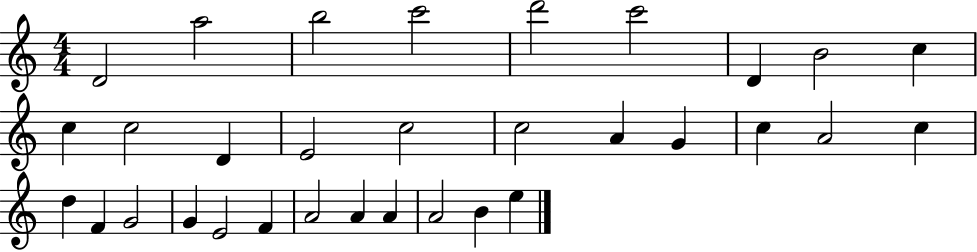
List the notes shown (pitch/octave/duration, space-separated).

D4/h A5/h B5/h C6/h D6/h C6/h D4/q B4/h C5/q C5/q C5/h D4/q E4/h C5/h C5/h A4/q G4/q C5/q A4/h C5/q D5/q F4/q G4/h G4/q E4/h F4/q A4/h A4/q A4/q A4/h B4/q E5/q